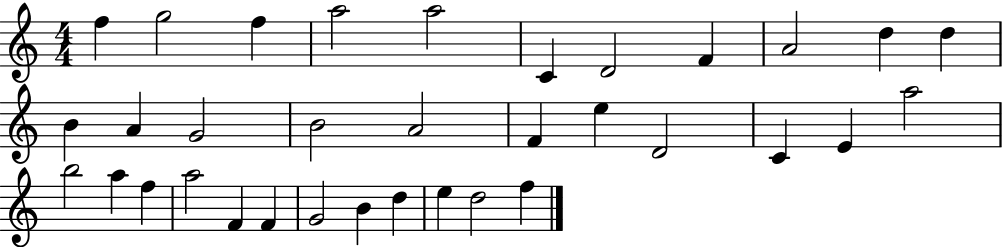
F5/q G5/h F5/q A5/h A5/h C4/q D4/h F4/q A4/h D5/q D5/q B4/q A4/q G4/h B4/h A4/h F4/q E5/q D4/h C4/q E4/q A5/h B5/h A5/q F5/q A5/h F4/q F4/q G4/h B4/q D5/q E5/q D5/h F5/q